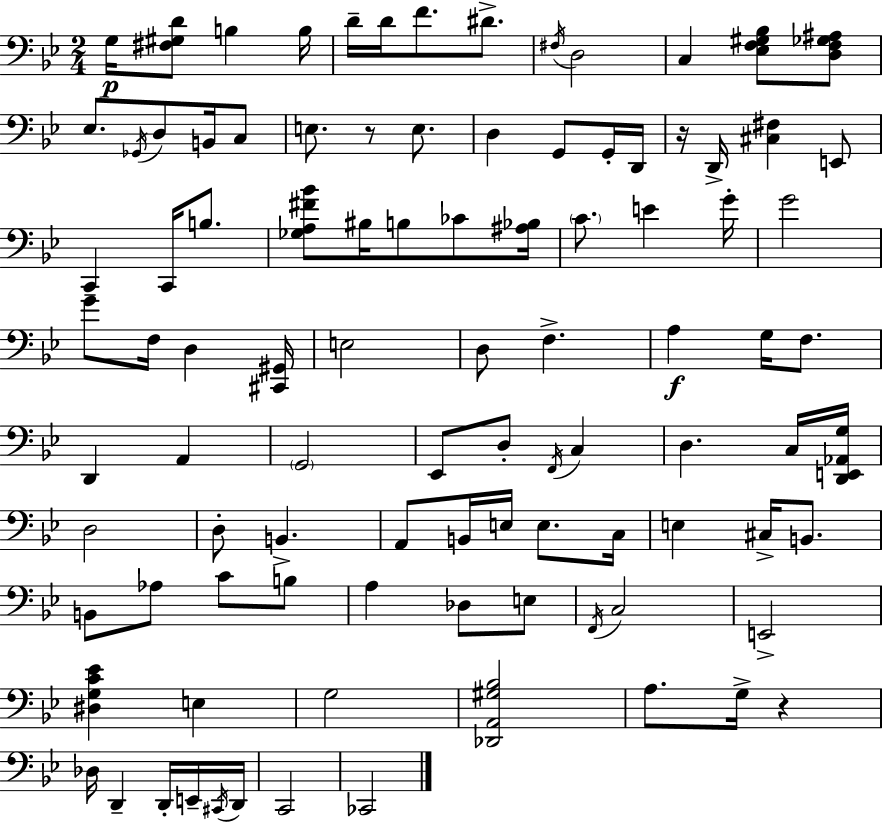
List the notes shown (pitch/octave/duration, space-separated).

G3/s [F#3,G#3,D4]/e B3/q B3/s D4/s D4/s F4/e. D#4/e. {F#3/s} D3/h C3/q [Eb3,F3,G#3,Bb3]/e [D3,F3,Gb3,A#3]/e Eb3/e. {Gb2/s} D3/e B2/s C3/e E3/e. R/e E3/e. D3/q G2/e G2/s D2/s R/s D2/s [C#3,F#3]/q E2/e C2/q C2/s B3/e. [Gb3,A3,F#4,Bb4]/e B#3/s B3/e Cb4/e [A#3,Bb3]/s C4/e. E4/q G4/s G4/h G4/e F3/s D3/q [C#2,G#2]/s E3/h D3/e F3/q. A3/q G3/s F3/e. D2/q A2/q G2/h Eb2/e D3/e {F2/s} C3/q D3/q. C3/s [D2,E2,Ab2,G3]/s D3/h D3/e B2/q. A2/e B2/s E3/s E3/e. C3/s E3/q C#3/s B2/e. B2/e Ab3/e C4/e B3/e A3/q Db3/e E3/e {F2/s} C3/h E2/h [D#3,G3,C4,Eb4]/q E3/q G3/h [Db2,A2,G#3,Bb3]/h A3/e. G3/s R/q Db3/s D2/q D2/s E2/s {C#2/s} D2/s C2/h Cb2/h